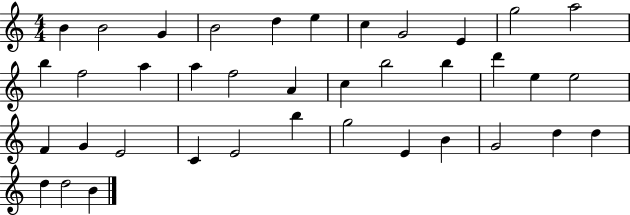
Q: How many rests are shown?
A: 0